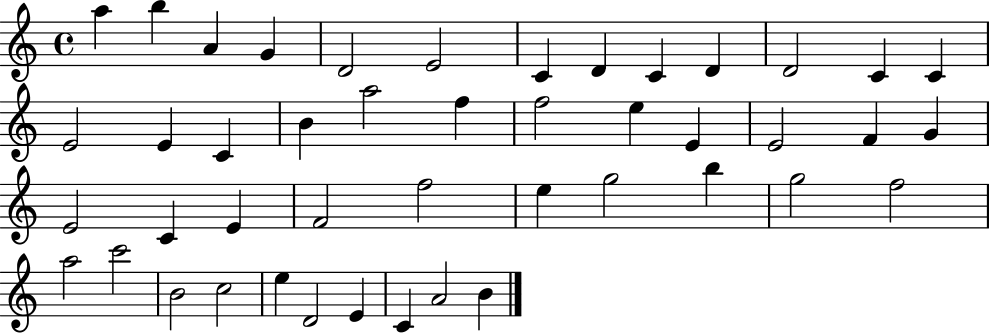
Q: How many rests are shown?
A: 0